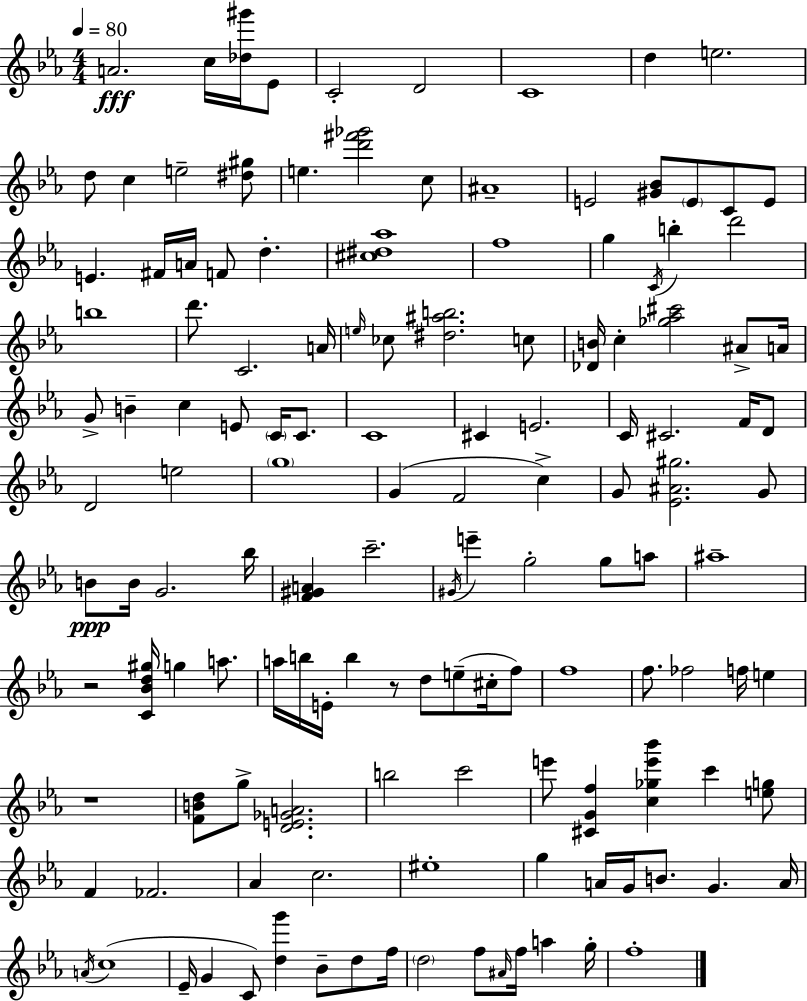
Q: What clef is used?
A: treble